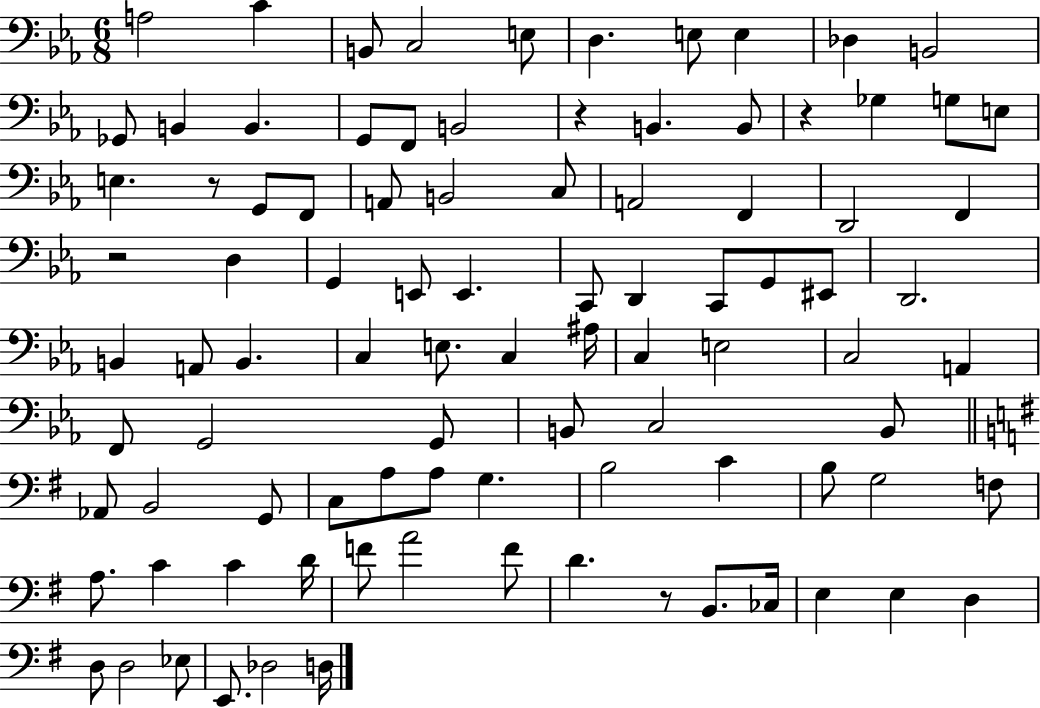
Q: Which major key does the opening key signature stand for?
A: Eb major